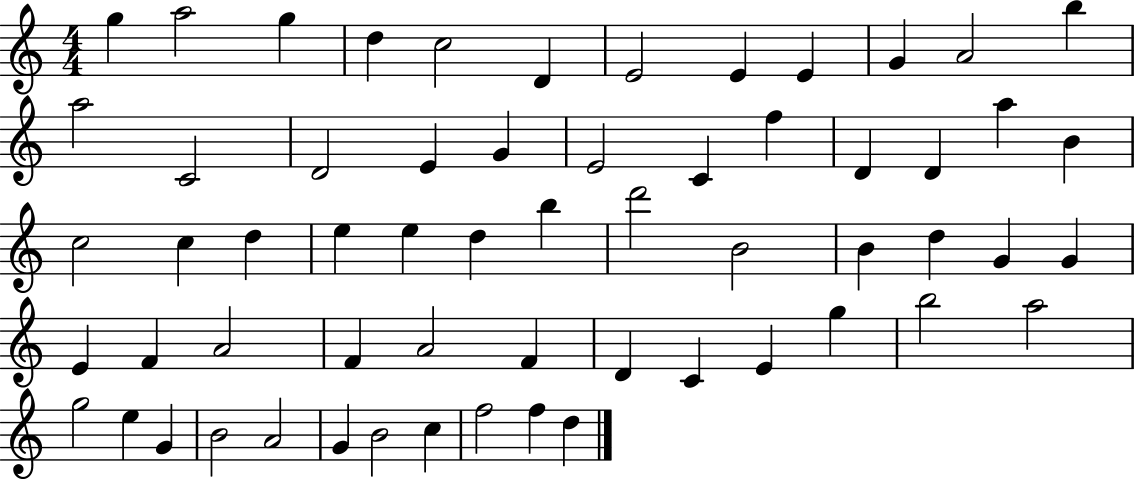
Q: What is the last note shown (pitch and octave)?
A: D5